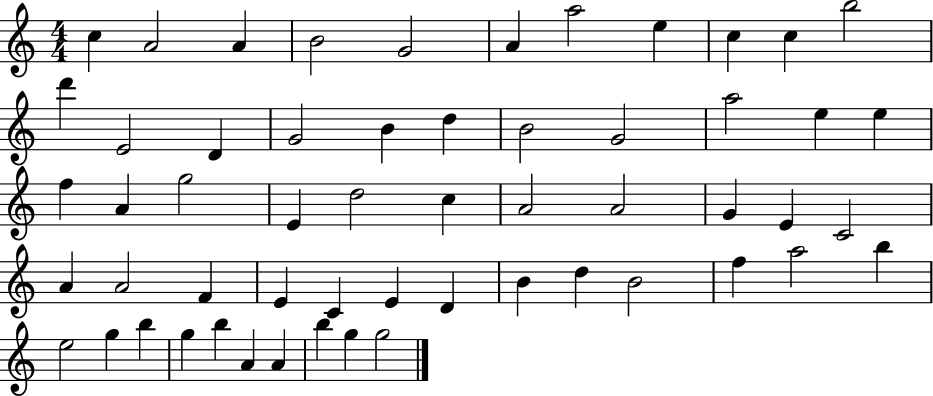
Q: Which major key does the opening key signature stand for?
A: C major